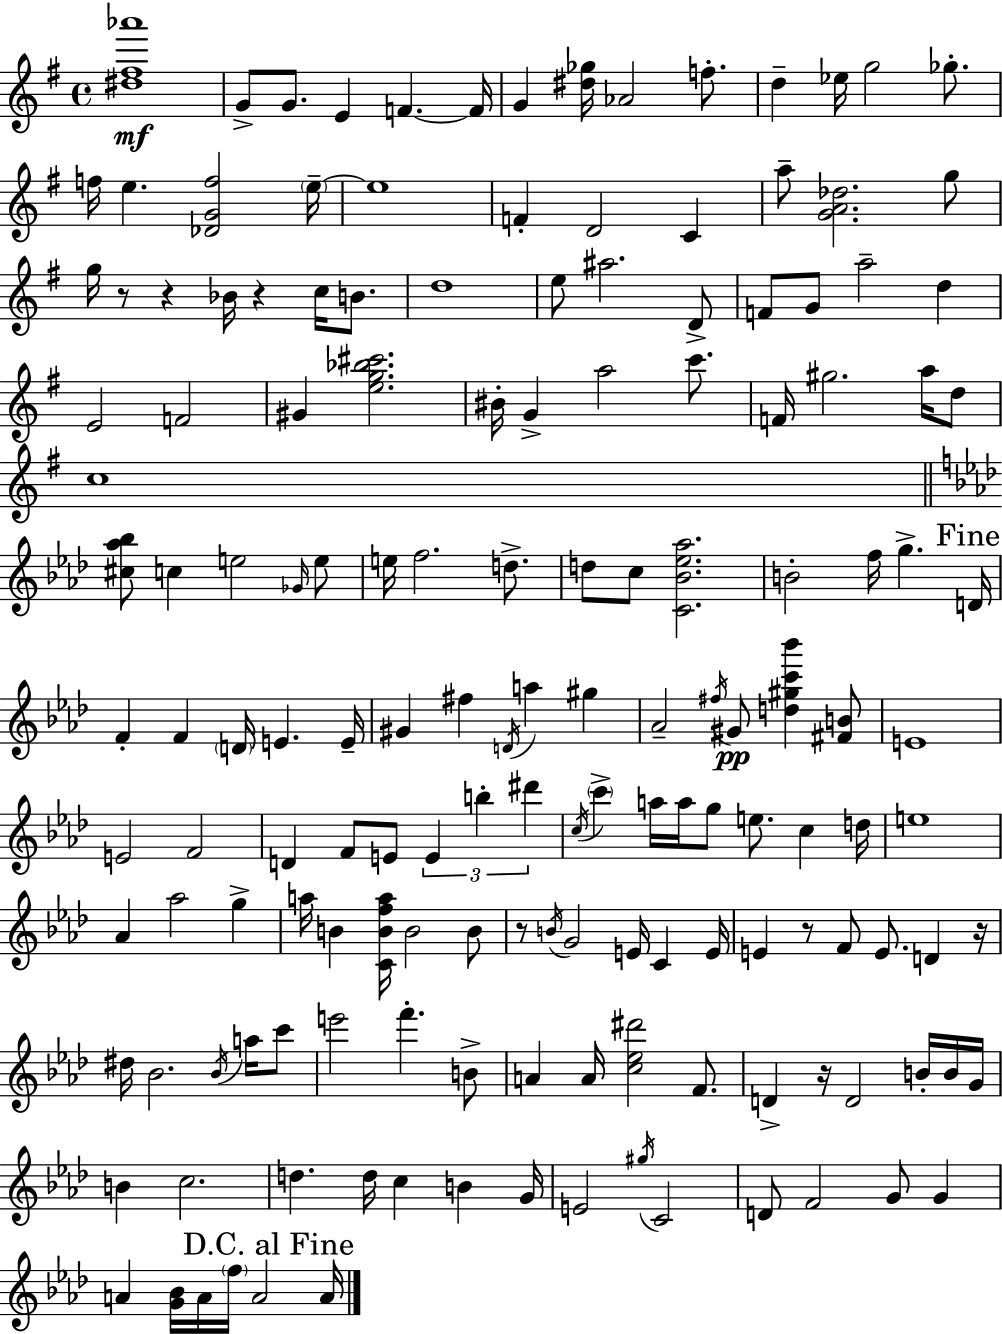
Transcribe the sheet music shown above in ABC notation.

X:1
T:
M:C
L:1/8
K:G
!mf![^df_a']8 | !accent!G G3/2 E2 =F3- =F/2 | G2 [^d_g]/2 _A4 .=f3/2 | !tenuto!d2 _e/2 g4 ._g3/2 |
=f/2 e3 [_DG=f]4 !tenuto!e/2- | e8 | .=F2 D4 C2 | !tenuto!a [GA_d]6 g |
g/2 z z2 _B/2 z2 c/2 =B3/2 | d8 | e ^a6 !accent!D | =F G !tenuto!a4 d2 |
E4 =F4 | ^G2 [e=g_b^c']6 | .^B/2 !accent!G2 a4 c'3/2 | =F/2 ^g6 a/2 d |
c8 ||
K:Fm
[^cab] =c2 =e4 {_G/2} =e | =e/2 f6 !accent!=d3/2 | =d c [CBea]6 | .=B4 f/2 !accent!g3 =D/2 "^Fine"|
.F2 F2 =D/2 =E3 !tenuto!=E/2 | ^G2 ^f2 {/=D/2} =a2 ^g2 | !tenuto!A4 {/^f/2} !pp!^G [=d^gc'b']2 [^F=B] | =E8 |
=E4 F4 | =D2 F =E (3=E2 .=b2 ^d'2 | {/c/2} !accent!c'2 =a/2 =a/2 g =e3/2 c2 =d/2 | =e8 |
A2 a4 !accent!g2 | =a/2 =B2 [C=Bf=a]/2 =B4 =B | z {/=B/2} G4 =E/2 C2 =E/2 | =E2 z F =E3/2 =D2 z/2 |
^d/2 B6 {/B/2} =a/2 c' | =e'4 .f'3 !accent!=B | =A2 =A/2 [ce^d']4 F3/2 | !accent!=D2 z/2 =D4 .=B/2 =B/2 G/2 |
=B2 c6 | =d3 =d/2 c2 =B2 G/2 | =E4 {/^g/2} C4 | =D F4 G G2 |
=A2 [GB]/2 =A/2 f/2 =A4 =A/2 "^D.C. al Fine"|]